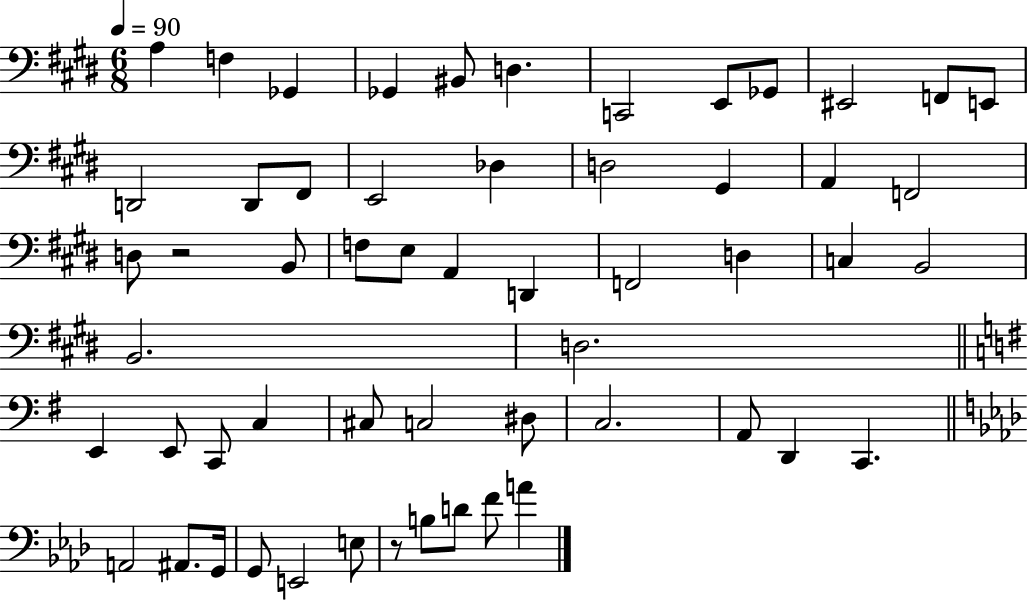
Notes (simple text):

A3/q F3/q Gb2/q Gb2/q B#2/e D3/q. C2/h E2/e Gb2/e E#2/h F2/e E2/e D2/h D2/e F#2/e E2/h Db3/q D3/h G#2/q A2/q F2/h D3/e R/h B2/e F3/e E3/e A2/q D2/q F2/h D3/q C3/q B2/h B2/h. D3/h. E2/q E2/e C2/e C3/q C#3/e C3/h D#3/e C3/h. A2/e D2/q C2/q. A2/h A#2/e. G2/s G2/e E2/h E3/e R/e B3/e D4/e F4/e A4/q